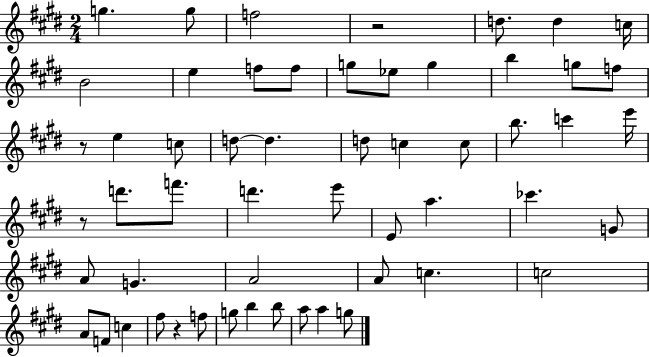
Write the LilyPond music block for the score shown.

{
  \clef treble
  \numericTimeSignature
  \time 2/4
  \key e \major
  g''4. g''8 | f''2 | r2 | d''8. d''4 c''16 | \break b'2 | e''4 f''8 f''8 | g''8 ees''8 g''4 | b''4 g''8 f''8 | \break r8 e''4 c''8 | d''8~ d''4. | d''8 c''4 c''8 | b''8. c'''4 e'''16 | \break r8 d'''8. f'''8. | d'''4. e'''8 | e'8 a''4. | ces'''4. g'8 | \break a'8 g'4. | a'2 | a'8 c''4. | c''2 | \break a'8 f'8 c''4 | fis''8 r4 f''8 | g''8 b''4 b''8 | a''8 a''4 g''8 | \break \bar "|."
}